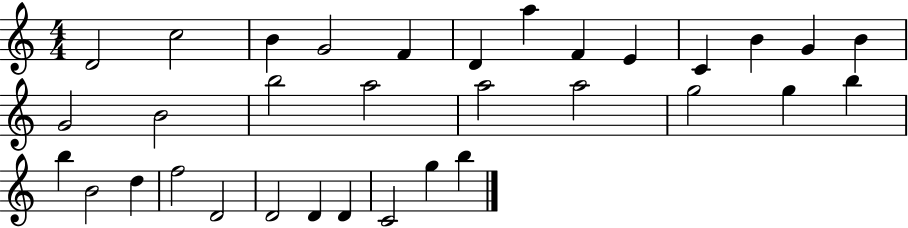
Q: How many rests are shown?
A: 0